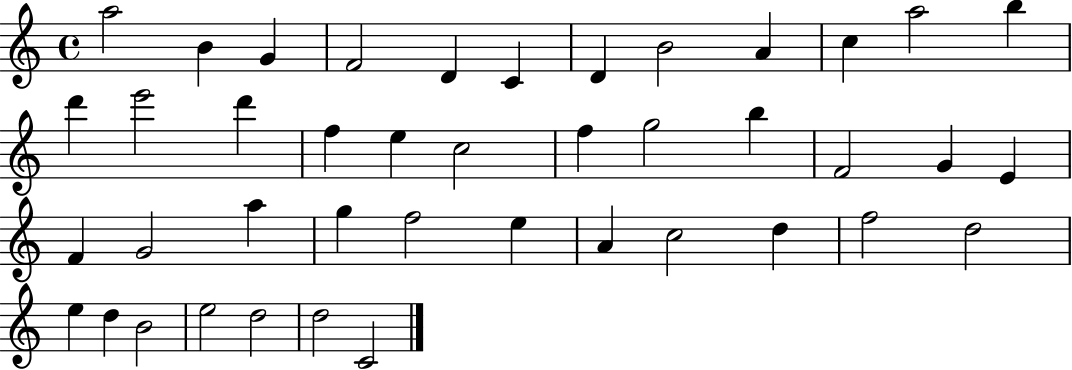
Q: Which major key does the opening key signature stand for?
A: C major